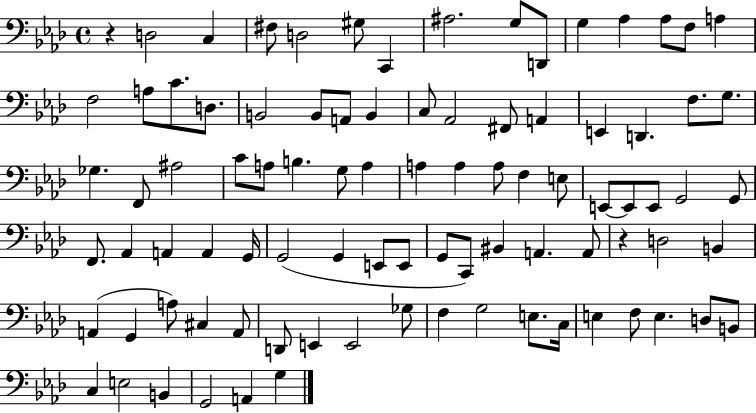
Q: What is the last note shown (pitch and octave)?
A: G3